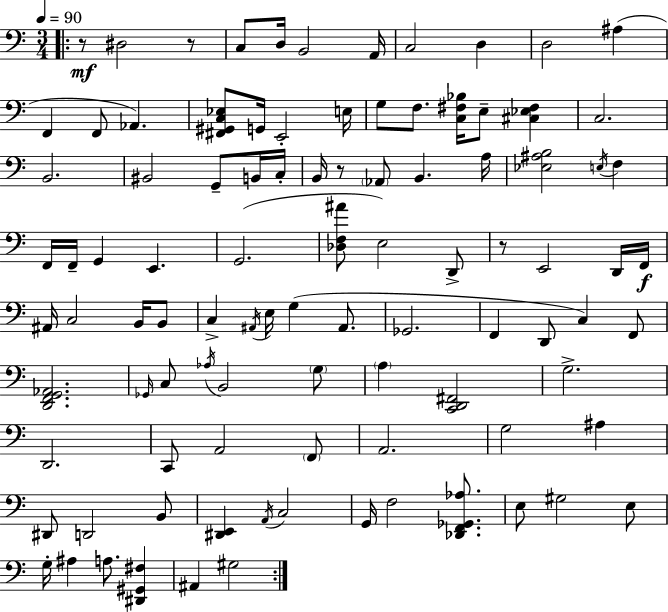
X:1
T:
M:3/4
L:1/8
Q:1/4=90
K:Am clef=bass
|: !mf!z ^D,4 z | C, D,/2 B,,4 A,,/2 | C,4 D,2 | D,4 (^A,2 |
F,,2 F,, _A,,3) | [^F,,^G,,C,_E,] =G,,/2 .=E,,4 =E,/2 | G, F,3/2 [C,^F,_B,]/2 !tenuto!E, [^C,_E,^F,]2 | C,6 |
B,,6 | ^B,,4 !tenuto!G,, =B,,/2 .C,/2 | B,,/2 z _A,, B,,3 =A,/2 | [_E,^A,B,]4 {/=E,/2} F,2 |
F,,/2 !tenuto!F,,/2 G,,2 E,,3 | (G,,6 | [_D,F,^A] E,4) !accent!=D,, | z E,,4 D,,/2 !f!F,,/2 |
^A,,/2 C,4 B,,/2 B,, | !accent!C,2 {/^A,,/2} E,/2 (G,2 ^A,,3/2 | _G,,6 | F,,2 D,, C,2) F,, |
[D,,F,,G,,_A,,]6 | {_G,,/2} C, {/_A,/2} B,,4 =G, | A,2 [C,,D,,^F,,]4 | !accent!G,6 |
D,,6 | C,, A,,4 F,, | A,,6 | G,4 ^A,2 |
^D,, =D,,4 B,, | [^D,,E,,]2 {/A,,/2} C,4 | G,,/2 F,4 [_D,,F,,_G,,_A,]3/2 | E, ^G,4 E, |
.G,/2 ^A,2 =A,3/2 [^D,,^G,,^F,]2 | ^A,,2 ^G,4 :|